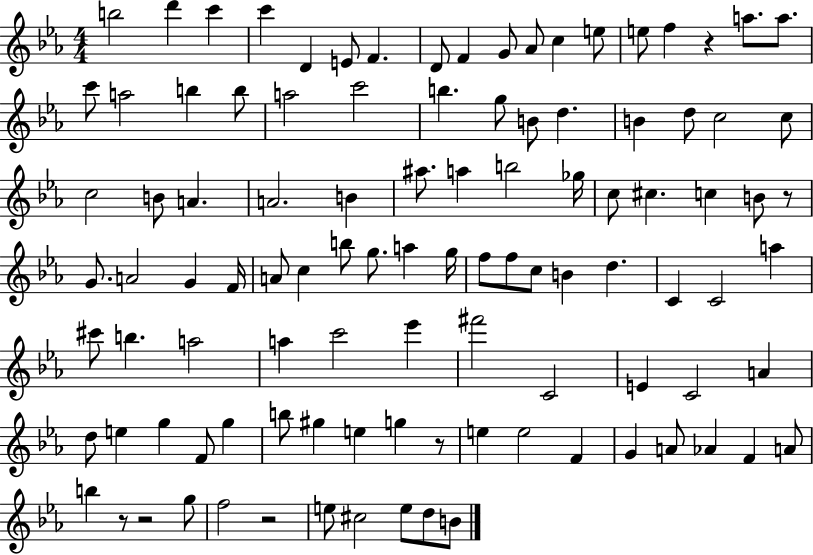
X:1
T:
M:4/4
L:1/8
K:Eb
=b4 d'2 c'2 | c'2 D2 =E F3 | D F2 G A c2 =e | =e f2 z2 =a3/2 =a3/2 |
c' =a4 =b2 =b | =a4 c'4 | =b3 g =B d3 | =B2 d c4 c |
c4 =B =A3 | =A6 =B2 | ^a3/2 =a2 =b4 _g/2 | c ^c3 =c2 =B z |
G3/2 =A4 G2 F/2 | =A c2 =b g3/2 =a2 g/2 | f f c =B2 d3 | C2 C4 =a2 |
^c' =b3 =a4 | =a2 c'4 e'2 | ^f'4 C4 | =E2 C4 =A2 |
d =e2 g2 F g2 | =b ^g2 =e2 =g2 z | =e2 =e4 F2 | G2 =A _A2 F2 =A |
=b2 z z4 g | f4 z4 | =e ^c4 =e d =B |]